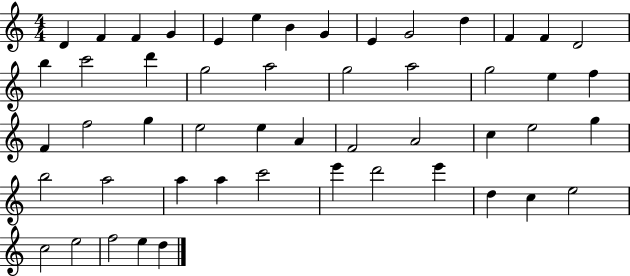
X:1
T:
M:4/4
L:1/8
K:C
D2 F2 F2 G2 | E2 e2 B2 G2 | E2 G4 d2 | F2 F2 D4 |
b2 c'4 d'2 | g4 a4 | g4 a4 | g4 e2 f2 |
F2 f4 g2 | e4 e2 A2 | F4 A4 | c2 e4 g2 |
b4 a4 | a2 a2 c'4 | e'2 d'4 e'2 | d2 c2 e4 |
c4 e4 | f4 e2 d2 |]